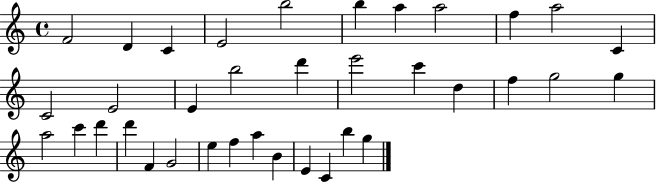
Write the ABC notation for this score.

X:1
T:
M:C
L:1/8
K:C
F4 D2 C2 | E4 b4 | b2 a2 a4 | f2 a4 C2 |
C4 E4 | E2 b4 d'2 | e'4 c'2 d2 | f2 g4 g2 |
a4 c'2 d'2 | d'2 F2 G4 | e2 f2 a2 B2 | E2 C2 b2 g2 |]